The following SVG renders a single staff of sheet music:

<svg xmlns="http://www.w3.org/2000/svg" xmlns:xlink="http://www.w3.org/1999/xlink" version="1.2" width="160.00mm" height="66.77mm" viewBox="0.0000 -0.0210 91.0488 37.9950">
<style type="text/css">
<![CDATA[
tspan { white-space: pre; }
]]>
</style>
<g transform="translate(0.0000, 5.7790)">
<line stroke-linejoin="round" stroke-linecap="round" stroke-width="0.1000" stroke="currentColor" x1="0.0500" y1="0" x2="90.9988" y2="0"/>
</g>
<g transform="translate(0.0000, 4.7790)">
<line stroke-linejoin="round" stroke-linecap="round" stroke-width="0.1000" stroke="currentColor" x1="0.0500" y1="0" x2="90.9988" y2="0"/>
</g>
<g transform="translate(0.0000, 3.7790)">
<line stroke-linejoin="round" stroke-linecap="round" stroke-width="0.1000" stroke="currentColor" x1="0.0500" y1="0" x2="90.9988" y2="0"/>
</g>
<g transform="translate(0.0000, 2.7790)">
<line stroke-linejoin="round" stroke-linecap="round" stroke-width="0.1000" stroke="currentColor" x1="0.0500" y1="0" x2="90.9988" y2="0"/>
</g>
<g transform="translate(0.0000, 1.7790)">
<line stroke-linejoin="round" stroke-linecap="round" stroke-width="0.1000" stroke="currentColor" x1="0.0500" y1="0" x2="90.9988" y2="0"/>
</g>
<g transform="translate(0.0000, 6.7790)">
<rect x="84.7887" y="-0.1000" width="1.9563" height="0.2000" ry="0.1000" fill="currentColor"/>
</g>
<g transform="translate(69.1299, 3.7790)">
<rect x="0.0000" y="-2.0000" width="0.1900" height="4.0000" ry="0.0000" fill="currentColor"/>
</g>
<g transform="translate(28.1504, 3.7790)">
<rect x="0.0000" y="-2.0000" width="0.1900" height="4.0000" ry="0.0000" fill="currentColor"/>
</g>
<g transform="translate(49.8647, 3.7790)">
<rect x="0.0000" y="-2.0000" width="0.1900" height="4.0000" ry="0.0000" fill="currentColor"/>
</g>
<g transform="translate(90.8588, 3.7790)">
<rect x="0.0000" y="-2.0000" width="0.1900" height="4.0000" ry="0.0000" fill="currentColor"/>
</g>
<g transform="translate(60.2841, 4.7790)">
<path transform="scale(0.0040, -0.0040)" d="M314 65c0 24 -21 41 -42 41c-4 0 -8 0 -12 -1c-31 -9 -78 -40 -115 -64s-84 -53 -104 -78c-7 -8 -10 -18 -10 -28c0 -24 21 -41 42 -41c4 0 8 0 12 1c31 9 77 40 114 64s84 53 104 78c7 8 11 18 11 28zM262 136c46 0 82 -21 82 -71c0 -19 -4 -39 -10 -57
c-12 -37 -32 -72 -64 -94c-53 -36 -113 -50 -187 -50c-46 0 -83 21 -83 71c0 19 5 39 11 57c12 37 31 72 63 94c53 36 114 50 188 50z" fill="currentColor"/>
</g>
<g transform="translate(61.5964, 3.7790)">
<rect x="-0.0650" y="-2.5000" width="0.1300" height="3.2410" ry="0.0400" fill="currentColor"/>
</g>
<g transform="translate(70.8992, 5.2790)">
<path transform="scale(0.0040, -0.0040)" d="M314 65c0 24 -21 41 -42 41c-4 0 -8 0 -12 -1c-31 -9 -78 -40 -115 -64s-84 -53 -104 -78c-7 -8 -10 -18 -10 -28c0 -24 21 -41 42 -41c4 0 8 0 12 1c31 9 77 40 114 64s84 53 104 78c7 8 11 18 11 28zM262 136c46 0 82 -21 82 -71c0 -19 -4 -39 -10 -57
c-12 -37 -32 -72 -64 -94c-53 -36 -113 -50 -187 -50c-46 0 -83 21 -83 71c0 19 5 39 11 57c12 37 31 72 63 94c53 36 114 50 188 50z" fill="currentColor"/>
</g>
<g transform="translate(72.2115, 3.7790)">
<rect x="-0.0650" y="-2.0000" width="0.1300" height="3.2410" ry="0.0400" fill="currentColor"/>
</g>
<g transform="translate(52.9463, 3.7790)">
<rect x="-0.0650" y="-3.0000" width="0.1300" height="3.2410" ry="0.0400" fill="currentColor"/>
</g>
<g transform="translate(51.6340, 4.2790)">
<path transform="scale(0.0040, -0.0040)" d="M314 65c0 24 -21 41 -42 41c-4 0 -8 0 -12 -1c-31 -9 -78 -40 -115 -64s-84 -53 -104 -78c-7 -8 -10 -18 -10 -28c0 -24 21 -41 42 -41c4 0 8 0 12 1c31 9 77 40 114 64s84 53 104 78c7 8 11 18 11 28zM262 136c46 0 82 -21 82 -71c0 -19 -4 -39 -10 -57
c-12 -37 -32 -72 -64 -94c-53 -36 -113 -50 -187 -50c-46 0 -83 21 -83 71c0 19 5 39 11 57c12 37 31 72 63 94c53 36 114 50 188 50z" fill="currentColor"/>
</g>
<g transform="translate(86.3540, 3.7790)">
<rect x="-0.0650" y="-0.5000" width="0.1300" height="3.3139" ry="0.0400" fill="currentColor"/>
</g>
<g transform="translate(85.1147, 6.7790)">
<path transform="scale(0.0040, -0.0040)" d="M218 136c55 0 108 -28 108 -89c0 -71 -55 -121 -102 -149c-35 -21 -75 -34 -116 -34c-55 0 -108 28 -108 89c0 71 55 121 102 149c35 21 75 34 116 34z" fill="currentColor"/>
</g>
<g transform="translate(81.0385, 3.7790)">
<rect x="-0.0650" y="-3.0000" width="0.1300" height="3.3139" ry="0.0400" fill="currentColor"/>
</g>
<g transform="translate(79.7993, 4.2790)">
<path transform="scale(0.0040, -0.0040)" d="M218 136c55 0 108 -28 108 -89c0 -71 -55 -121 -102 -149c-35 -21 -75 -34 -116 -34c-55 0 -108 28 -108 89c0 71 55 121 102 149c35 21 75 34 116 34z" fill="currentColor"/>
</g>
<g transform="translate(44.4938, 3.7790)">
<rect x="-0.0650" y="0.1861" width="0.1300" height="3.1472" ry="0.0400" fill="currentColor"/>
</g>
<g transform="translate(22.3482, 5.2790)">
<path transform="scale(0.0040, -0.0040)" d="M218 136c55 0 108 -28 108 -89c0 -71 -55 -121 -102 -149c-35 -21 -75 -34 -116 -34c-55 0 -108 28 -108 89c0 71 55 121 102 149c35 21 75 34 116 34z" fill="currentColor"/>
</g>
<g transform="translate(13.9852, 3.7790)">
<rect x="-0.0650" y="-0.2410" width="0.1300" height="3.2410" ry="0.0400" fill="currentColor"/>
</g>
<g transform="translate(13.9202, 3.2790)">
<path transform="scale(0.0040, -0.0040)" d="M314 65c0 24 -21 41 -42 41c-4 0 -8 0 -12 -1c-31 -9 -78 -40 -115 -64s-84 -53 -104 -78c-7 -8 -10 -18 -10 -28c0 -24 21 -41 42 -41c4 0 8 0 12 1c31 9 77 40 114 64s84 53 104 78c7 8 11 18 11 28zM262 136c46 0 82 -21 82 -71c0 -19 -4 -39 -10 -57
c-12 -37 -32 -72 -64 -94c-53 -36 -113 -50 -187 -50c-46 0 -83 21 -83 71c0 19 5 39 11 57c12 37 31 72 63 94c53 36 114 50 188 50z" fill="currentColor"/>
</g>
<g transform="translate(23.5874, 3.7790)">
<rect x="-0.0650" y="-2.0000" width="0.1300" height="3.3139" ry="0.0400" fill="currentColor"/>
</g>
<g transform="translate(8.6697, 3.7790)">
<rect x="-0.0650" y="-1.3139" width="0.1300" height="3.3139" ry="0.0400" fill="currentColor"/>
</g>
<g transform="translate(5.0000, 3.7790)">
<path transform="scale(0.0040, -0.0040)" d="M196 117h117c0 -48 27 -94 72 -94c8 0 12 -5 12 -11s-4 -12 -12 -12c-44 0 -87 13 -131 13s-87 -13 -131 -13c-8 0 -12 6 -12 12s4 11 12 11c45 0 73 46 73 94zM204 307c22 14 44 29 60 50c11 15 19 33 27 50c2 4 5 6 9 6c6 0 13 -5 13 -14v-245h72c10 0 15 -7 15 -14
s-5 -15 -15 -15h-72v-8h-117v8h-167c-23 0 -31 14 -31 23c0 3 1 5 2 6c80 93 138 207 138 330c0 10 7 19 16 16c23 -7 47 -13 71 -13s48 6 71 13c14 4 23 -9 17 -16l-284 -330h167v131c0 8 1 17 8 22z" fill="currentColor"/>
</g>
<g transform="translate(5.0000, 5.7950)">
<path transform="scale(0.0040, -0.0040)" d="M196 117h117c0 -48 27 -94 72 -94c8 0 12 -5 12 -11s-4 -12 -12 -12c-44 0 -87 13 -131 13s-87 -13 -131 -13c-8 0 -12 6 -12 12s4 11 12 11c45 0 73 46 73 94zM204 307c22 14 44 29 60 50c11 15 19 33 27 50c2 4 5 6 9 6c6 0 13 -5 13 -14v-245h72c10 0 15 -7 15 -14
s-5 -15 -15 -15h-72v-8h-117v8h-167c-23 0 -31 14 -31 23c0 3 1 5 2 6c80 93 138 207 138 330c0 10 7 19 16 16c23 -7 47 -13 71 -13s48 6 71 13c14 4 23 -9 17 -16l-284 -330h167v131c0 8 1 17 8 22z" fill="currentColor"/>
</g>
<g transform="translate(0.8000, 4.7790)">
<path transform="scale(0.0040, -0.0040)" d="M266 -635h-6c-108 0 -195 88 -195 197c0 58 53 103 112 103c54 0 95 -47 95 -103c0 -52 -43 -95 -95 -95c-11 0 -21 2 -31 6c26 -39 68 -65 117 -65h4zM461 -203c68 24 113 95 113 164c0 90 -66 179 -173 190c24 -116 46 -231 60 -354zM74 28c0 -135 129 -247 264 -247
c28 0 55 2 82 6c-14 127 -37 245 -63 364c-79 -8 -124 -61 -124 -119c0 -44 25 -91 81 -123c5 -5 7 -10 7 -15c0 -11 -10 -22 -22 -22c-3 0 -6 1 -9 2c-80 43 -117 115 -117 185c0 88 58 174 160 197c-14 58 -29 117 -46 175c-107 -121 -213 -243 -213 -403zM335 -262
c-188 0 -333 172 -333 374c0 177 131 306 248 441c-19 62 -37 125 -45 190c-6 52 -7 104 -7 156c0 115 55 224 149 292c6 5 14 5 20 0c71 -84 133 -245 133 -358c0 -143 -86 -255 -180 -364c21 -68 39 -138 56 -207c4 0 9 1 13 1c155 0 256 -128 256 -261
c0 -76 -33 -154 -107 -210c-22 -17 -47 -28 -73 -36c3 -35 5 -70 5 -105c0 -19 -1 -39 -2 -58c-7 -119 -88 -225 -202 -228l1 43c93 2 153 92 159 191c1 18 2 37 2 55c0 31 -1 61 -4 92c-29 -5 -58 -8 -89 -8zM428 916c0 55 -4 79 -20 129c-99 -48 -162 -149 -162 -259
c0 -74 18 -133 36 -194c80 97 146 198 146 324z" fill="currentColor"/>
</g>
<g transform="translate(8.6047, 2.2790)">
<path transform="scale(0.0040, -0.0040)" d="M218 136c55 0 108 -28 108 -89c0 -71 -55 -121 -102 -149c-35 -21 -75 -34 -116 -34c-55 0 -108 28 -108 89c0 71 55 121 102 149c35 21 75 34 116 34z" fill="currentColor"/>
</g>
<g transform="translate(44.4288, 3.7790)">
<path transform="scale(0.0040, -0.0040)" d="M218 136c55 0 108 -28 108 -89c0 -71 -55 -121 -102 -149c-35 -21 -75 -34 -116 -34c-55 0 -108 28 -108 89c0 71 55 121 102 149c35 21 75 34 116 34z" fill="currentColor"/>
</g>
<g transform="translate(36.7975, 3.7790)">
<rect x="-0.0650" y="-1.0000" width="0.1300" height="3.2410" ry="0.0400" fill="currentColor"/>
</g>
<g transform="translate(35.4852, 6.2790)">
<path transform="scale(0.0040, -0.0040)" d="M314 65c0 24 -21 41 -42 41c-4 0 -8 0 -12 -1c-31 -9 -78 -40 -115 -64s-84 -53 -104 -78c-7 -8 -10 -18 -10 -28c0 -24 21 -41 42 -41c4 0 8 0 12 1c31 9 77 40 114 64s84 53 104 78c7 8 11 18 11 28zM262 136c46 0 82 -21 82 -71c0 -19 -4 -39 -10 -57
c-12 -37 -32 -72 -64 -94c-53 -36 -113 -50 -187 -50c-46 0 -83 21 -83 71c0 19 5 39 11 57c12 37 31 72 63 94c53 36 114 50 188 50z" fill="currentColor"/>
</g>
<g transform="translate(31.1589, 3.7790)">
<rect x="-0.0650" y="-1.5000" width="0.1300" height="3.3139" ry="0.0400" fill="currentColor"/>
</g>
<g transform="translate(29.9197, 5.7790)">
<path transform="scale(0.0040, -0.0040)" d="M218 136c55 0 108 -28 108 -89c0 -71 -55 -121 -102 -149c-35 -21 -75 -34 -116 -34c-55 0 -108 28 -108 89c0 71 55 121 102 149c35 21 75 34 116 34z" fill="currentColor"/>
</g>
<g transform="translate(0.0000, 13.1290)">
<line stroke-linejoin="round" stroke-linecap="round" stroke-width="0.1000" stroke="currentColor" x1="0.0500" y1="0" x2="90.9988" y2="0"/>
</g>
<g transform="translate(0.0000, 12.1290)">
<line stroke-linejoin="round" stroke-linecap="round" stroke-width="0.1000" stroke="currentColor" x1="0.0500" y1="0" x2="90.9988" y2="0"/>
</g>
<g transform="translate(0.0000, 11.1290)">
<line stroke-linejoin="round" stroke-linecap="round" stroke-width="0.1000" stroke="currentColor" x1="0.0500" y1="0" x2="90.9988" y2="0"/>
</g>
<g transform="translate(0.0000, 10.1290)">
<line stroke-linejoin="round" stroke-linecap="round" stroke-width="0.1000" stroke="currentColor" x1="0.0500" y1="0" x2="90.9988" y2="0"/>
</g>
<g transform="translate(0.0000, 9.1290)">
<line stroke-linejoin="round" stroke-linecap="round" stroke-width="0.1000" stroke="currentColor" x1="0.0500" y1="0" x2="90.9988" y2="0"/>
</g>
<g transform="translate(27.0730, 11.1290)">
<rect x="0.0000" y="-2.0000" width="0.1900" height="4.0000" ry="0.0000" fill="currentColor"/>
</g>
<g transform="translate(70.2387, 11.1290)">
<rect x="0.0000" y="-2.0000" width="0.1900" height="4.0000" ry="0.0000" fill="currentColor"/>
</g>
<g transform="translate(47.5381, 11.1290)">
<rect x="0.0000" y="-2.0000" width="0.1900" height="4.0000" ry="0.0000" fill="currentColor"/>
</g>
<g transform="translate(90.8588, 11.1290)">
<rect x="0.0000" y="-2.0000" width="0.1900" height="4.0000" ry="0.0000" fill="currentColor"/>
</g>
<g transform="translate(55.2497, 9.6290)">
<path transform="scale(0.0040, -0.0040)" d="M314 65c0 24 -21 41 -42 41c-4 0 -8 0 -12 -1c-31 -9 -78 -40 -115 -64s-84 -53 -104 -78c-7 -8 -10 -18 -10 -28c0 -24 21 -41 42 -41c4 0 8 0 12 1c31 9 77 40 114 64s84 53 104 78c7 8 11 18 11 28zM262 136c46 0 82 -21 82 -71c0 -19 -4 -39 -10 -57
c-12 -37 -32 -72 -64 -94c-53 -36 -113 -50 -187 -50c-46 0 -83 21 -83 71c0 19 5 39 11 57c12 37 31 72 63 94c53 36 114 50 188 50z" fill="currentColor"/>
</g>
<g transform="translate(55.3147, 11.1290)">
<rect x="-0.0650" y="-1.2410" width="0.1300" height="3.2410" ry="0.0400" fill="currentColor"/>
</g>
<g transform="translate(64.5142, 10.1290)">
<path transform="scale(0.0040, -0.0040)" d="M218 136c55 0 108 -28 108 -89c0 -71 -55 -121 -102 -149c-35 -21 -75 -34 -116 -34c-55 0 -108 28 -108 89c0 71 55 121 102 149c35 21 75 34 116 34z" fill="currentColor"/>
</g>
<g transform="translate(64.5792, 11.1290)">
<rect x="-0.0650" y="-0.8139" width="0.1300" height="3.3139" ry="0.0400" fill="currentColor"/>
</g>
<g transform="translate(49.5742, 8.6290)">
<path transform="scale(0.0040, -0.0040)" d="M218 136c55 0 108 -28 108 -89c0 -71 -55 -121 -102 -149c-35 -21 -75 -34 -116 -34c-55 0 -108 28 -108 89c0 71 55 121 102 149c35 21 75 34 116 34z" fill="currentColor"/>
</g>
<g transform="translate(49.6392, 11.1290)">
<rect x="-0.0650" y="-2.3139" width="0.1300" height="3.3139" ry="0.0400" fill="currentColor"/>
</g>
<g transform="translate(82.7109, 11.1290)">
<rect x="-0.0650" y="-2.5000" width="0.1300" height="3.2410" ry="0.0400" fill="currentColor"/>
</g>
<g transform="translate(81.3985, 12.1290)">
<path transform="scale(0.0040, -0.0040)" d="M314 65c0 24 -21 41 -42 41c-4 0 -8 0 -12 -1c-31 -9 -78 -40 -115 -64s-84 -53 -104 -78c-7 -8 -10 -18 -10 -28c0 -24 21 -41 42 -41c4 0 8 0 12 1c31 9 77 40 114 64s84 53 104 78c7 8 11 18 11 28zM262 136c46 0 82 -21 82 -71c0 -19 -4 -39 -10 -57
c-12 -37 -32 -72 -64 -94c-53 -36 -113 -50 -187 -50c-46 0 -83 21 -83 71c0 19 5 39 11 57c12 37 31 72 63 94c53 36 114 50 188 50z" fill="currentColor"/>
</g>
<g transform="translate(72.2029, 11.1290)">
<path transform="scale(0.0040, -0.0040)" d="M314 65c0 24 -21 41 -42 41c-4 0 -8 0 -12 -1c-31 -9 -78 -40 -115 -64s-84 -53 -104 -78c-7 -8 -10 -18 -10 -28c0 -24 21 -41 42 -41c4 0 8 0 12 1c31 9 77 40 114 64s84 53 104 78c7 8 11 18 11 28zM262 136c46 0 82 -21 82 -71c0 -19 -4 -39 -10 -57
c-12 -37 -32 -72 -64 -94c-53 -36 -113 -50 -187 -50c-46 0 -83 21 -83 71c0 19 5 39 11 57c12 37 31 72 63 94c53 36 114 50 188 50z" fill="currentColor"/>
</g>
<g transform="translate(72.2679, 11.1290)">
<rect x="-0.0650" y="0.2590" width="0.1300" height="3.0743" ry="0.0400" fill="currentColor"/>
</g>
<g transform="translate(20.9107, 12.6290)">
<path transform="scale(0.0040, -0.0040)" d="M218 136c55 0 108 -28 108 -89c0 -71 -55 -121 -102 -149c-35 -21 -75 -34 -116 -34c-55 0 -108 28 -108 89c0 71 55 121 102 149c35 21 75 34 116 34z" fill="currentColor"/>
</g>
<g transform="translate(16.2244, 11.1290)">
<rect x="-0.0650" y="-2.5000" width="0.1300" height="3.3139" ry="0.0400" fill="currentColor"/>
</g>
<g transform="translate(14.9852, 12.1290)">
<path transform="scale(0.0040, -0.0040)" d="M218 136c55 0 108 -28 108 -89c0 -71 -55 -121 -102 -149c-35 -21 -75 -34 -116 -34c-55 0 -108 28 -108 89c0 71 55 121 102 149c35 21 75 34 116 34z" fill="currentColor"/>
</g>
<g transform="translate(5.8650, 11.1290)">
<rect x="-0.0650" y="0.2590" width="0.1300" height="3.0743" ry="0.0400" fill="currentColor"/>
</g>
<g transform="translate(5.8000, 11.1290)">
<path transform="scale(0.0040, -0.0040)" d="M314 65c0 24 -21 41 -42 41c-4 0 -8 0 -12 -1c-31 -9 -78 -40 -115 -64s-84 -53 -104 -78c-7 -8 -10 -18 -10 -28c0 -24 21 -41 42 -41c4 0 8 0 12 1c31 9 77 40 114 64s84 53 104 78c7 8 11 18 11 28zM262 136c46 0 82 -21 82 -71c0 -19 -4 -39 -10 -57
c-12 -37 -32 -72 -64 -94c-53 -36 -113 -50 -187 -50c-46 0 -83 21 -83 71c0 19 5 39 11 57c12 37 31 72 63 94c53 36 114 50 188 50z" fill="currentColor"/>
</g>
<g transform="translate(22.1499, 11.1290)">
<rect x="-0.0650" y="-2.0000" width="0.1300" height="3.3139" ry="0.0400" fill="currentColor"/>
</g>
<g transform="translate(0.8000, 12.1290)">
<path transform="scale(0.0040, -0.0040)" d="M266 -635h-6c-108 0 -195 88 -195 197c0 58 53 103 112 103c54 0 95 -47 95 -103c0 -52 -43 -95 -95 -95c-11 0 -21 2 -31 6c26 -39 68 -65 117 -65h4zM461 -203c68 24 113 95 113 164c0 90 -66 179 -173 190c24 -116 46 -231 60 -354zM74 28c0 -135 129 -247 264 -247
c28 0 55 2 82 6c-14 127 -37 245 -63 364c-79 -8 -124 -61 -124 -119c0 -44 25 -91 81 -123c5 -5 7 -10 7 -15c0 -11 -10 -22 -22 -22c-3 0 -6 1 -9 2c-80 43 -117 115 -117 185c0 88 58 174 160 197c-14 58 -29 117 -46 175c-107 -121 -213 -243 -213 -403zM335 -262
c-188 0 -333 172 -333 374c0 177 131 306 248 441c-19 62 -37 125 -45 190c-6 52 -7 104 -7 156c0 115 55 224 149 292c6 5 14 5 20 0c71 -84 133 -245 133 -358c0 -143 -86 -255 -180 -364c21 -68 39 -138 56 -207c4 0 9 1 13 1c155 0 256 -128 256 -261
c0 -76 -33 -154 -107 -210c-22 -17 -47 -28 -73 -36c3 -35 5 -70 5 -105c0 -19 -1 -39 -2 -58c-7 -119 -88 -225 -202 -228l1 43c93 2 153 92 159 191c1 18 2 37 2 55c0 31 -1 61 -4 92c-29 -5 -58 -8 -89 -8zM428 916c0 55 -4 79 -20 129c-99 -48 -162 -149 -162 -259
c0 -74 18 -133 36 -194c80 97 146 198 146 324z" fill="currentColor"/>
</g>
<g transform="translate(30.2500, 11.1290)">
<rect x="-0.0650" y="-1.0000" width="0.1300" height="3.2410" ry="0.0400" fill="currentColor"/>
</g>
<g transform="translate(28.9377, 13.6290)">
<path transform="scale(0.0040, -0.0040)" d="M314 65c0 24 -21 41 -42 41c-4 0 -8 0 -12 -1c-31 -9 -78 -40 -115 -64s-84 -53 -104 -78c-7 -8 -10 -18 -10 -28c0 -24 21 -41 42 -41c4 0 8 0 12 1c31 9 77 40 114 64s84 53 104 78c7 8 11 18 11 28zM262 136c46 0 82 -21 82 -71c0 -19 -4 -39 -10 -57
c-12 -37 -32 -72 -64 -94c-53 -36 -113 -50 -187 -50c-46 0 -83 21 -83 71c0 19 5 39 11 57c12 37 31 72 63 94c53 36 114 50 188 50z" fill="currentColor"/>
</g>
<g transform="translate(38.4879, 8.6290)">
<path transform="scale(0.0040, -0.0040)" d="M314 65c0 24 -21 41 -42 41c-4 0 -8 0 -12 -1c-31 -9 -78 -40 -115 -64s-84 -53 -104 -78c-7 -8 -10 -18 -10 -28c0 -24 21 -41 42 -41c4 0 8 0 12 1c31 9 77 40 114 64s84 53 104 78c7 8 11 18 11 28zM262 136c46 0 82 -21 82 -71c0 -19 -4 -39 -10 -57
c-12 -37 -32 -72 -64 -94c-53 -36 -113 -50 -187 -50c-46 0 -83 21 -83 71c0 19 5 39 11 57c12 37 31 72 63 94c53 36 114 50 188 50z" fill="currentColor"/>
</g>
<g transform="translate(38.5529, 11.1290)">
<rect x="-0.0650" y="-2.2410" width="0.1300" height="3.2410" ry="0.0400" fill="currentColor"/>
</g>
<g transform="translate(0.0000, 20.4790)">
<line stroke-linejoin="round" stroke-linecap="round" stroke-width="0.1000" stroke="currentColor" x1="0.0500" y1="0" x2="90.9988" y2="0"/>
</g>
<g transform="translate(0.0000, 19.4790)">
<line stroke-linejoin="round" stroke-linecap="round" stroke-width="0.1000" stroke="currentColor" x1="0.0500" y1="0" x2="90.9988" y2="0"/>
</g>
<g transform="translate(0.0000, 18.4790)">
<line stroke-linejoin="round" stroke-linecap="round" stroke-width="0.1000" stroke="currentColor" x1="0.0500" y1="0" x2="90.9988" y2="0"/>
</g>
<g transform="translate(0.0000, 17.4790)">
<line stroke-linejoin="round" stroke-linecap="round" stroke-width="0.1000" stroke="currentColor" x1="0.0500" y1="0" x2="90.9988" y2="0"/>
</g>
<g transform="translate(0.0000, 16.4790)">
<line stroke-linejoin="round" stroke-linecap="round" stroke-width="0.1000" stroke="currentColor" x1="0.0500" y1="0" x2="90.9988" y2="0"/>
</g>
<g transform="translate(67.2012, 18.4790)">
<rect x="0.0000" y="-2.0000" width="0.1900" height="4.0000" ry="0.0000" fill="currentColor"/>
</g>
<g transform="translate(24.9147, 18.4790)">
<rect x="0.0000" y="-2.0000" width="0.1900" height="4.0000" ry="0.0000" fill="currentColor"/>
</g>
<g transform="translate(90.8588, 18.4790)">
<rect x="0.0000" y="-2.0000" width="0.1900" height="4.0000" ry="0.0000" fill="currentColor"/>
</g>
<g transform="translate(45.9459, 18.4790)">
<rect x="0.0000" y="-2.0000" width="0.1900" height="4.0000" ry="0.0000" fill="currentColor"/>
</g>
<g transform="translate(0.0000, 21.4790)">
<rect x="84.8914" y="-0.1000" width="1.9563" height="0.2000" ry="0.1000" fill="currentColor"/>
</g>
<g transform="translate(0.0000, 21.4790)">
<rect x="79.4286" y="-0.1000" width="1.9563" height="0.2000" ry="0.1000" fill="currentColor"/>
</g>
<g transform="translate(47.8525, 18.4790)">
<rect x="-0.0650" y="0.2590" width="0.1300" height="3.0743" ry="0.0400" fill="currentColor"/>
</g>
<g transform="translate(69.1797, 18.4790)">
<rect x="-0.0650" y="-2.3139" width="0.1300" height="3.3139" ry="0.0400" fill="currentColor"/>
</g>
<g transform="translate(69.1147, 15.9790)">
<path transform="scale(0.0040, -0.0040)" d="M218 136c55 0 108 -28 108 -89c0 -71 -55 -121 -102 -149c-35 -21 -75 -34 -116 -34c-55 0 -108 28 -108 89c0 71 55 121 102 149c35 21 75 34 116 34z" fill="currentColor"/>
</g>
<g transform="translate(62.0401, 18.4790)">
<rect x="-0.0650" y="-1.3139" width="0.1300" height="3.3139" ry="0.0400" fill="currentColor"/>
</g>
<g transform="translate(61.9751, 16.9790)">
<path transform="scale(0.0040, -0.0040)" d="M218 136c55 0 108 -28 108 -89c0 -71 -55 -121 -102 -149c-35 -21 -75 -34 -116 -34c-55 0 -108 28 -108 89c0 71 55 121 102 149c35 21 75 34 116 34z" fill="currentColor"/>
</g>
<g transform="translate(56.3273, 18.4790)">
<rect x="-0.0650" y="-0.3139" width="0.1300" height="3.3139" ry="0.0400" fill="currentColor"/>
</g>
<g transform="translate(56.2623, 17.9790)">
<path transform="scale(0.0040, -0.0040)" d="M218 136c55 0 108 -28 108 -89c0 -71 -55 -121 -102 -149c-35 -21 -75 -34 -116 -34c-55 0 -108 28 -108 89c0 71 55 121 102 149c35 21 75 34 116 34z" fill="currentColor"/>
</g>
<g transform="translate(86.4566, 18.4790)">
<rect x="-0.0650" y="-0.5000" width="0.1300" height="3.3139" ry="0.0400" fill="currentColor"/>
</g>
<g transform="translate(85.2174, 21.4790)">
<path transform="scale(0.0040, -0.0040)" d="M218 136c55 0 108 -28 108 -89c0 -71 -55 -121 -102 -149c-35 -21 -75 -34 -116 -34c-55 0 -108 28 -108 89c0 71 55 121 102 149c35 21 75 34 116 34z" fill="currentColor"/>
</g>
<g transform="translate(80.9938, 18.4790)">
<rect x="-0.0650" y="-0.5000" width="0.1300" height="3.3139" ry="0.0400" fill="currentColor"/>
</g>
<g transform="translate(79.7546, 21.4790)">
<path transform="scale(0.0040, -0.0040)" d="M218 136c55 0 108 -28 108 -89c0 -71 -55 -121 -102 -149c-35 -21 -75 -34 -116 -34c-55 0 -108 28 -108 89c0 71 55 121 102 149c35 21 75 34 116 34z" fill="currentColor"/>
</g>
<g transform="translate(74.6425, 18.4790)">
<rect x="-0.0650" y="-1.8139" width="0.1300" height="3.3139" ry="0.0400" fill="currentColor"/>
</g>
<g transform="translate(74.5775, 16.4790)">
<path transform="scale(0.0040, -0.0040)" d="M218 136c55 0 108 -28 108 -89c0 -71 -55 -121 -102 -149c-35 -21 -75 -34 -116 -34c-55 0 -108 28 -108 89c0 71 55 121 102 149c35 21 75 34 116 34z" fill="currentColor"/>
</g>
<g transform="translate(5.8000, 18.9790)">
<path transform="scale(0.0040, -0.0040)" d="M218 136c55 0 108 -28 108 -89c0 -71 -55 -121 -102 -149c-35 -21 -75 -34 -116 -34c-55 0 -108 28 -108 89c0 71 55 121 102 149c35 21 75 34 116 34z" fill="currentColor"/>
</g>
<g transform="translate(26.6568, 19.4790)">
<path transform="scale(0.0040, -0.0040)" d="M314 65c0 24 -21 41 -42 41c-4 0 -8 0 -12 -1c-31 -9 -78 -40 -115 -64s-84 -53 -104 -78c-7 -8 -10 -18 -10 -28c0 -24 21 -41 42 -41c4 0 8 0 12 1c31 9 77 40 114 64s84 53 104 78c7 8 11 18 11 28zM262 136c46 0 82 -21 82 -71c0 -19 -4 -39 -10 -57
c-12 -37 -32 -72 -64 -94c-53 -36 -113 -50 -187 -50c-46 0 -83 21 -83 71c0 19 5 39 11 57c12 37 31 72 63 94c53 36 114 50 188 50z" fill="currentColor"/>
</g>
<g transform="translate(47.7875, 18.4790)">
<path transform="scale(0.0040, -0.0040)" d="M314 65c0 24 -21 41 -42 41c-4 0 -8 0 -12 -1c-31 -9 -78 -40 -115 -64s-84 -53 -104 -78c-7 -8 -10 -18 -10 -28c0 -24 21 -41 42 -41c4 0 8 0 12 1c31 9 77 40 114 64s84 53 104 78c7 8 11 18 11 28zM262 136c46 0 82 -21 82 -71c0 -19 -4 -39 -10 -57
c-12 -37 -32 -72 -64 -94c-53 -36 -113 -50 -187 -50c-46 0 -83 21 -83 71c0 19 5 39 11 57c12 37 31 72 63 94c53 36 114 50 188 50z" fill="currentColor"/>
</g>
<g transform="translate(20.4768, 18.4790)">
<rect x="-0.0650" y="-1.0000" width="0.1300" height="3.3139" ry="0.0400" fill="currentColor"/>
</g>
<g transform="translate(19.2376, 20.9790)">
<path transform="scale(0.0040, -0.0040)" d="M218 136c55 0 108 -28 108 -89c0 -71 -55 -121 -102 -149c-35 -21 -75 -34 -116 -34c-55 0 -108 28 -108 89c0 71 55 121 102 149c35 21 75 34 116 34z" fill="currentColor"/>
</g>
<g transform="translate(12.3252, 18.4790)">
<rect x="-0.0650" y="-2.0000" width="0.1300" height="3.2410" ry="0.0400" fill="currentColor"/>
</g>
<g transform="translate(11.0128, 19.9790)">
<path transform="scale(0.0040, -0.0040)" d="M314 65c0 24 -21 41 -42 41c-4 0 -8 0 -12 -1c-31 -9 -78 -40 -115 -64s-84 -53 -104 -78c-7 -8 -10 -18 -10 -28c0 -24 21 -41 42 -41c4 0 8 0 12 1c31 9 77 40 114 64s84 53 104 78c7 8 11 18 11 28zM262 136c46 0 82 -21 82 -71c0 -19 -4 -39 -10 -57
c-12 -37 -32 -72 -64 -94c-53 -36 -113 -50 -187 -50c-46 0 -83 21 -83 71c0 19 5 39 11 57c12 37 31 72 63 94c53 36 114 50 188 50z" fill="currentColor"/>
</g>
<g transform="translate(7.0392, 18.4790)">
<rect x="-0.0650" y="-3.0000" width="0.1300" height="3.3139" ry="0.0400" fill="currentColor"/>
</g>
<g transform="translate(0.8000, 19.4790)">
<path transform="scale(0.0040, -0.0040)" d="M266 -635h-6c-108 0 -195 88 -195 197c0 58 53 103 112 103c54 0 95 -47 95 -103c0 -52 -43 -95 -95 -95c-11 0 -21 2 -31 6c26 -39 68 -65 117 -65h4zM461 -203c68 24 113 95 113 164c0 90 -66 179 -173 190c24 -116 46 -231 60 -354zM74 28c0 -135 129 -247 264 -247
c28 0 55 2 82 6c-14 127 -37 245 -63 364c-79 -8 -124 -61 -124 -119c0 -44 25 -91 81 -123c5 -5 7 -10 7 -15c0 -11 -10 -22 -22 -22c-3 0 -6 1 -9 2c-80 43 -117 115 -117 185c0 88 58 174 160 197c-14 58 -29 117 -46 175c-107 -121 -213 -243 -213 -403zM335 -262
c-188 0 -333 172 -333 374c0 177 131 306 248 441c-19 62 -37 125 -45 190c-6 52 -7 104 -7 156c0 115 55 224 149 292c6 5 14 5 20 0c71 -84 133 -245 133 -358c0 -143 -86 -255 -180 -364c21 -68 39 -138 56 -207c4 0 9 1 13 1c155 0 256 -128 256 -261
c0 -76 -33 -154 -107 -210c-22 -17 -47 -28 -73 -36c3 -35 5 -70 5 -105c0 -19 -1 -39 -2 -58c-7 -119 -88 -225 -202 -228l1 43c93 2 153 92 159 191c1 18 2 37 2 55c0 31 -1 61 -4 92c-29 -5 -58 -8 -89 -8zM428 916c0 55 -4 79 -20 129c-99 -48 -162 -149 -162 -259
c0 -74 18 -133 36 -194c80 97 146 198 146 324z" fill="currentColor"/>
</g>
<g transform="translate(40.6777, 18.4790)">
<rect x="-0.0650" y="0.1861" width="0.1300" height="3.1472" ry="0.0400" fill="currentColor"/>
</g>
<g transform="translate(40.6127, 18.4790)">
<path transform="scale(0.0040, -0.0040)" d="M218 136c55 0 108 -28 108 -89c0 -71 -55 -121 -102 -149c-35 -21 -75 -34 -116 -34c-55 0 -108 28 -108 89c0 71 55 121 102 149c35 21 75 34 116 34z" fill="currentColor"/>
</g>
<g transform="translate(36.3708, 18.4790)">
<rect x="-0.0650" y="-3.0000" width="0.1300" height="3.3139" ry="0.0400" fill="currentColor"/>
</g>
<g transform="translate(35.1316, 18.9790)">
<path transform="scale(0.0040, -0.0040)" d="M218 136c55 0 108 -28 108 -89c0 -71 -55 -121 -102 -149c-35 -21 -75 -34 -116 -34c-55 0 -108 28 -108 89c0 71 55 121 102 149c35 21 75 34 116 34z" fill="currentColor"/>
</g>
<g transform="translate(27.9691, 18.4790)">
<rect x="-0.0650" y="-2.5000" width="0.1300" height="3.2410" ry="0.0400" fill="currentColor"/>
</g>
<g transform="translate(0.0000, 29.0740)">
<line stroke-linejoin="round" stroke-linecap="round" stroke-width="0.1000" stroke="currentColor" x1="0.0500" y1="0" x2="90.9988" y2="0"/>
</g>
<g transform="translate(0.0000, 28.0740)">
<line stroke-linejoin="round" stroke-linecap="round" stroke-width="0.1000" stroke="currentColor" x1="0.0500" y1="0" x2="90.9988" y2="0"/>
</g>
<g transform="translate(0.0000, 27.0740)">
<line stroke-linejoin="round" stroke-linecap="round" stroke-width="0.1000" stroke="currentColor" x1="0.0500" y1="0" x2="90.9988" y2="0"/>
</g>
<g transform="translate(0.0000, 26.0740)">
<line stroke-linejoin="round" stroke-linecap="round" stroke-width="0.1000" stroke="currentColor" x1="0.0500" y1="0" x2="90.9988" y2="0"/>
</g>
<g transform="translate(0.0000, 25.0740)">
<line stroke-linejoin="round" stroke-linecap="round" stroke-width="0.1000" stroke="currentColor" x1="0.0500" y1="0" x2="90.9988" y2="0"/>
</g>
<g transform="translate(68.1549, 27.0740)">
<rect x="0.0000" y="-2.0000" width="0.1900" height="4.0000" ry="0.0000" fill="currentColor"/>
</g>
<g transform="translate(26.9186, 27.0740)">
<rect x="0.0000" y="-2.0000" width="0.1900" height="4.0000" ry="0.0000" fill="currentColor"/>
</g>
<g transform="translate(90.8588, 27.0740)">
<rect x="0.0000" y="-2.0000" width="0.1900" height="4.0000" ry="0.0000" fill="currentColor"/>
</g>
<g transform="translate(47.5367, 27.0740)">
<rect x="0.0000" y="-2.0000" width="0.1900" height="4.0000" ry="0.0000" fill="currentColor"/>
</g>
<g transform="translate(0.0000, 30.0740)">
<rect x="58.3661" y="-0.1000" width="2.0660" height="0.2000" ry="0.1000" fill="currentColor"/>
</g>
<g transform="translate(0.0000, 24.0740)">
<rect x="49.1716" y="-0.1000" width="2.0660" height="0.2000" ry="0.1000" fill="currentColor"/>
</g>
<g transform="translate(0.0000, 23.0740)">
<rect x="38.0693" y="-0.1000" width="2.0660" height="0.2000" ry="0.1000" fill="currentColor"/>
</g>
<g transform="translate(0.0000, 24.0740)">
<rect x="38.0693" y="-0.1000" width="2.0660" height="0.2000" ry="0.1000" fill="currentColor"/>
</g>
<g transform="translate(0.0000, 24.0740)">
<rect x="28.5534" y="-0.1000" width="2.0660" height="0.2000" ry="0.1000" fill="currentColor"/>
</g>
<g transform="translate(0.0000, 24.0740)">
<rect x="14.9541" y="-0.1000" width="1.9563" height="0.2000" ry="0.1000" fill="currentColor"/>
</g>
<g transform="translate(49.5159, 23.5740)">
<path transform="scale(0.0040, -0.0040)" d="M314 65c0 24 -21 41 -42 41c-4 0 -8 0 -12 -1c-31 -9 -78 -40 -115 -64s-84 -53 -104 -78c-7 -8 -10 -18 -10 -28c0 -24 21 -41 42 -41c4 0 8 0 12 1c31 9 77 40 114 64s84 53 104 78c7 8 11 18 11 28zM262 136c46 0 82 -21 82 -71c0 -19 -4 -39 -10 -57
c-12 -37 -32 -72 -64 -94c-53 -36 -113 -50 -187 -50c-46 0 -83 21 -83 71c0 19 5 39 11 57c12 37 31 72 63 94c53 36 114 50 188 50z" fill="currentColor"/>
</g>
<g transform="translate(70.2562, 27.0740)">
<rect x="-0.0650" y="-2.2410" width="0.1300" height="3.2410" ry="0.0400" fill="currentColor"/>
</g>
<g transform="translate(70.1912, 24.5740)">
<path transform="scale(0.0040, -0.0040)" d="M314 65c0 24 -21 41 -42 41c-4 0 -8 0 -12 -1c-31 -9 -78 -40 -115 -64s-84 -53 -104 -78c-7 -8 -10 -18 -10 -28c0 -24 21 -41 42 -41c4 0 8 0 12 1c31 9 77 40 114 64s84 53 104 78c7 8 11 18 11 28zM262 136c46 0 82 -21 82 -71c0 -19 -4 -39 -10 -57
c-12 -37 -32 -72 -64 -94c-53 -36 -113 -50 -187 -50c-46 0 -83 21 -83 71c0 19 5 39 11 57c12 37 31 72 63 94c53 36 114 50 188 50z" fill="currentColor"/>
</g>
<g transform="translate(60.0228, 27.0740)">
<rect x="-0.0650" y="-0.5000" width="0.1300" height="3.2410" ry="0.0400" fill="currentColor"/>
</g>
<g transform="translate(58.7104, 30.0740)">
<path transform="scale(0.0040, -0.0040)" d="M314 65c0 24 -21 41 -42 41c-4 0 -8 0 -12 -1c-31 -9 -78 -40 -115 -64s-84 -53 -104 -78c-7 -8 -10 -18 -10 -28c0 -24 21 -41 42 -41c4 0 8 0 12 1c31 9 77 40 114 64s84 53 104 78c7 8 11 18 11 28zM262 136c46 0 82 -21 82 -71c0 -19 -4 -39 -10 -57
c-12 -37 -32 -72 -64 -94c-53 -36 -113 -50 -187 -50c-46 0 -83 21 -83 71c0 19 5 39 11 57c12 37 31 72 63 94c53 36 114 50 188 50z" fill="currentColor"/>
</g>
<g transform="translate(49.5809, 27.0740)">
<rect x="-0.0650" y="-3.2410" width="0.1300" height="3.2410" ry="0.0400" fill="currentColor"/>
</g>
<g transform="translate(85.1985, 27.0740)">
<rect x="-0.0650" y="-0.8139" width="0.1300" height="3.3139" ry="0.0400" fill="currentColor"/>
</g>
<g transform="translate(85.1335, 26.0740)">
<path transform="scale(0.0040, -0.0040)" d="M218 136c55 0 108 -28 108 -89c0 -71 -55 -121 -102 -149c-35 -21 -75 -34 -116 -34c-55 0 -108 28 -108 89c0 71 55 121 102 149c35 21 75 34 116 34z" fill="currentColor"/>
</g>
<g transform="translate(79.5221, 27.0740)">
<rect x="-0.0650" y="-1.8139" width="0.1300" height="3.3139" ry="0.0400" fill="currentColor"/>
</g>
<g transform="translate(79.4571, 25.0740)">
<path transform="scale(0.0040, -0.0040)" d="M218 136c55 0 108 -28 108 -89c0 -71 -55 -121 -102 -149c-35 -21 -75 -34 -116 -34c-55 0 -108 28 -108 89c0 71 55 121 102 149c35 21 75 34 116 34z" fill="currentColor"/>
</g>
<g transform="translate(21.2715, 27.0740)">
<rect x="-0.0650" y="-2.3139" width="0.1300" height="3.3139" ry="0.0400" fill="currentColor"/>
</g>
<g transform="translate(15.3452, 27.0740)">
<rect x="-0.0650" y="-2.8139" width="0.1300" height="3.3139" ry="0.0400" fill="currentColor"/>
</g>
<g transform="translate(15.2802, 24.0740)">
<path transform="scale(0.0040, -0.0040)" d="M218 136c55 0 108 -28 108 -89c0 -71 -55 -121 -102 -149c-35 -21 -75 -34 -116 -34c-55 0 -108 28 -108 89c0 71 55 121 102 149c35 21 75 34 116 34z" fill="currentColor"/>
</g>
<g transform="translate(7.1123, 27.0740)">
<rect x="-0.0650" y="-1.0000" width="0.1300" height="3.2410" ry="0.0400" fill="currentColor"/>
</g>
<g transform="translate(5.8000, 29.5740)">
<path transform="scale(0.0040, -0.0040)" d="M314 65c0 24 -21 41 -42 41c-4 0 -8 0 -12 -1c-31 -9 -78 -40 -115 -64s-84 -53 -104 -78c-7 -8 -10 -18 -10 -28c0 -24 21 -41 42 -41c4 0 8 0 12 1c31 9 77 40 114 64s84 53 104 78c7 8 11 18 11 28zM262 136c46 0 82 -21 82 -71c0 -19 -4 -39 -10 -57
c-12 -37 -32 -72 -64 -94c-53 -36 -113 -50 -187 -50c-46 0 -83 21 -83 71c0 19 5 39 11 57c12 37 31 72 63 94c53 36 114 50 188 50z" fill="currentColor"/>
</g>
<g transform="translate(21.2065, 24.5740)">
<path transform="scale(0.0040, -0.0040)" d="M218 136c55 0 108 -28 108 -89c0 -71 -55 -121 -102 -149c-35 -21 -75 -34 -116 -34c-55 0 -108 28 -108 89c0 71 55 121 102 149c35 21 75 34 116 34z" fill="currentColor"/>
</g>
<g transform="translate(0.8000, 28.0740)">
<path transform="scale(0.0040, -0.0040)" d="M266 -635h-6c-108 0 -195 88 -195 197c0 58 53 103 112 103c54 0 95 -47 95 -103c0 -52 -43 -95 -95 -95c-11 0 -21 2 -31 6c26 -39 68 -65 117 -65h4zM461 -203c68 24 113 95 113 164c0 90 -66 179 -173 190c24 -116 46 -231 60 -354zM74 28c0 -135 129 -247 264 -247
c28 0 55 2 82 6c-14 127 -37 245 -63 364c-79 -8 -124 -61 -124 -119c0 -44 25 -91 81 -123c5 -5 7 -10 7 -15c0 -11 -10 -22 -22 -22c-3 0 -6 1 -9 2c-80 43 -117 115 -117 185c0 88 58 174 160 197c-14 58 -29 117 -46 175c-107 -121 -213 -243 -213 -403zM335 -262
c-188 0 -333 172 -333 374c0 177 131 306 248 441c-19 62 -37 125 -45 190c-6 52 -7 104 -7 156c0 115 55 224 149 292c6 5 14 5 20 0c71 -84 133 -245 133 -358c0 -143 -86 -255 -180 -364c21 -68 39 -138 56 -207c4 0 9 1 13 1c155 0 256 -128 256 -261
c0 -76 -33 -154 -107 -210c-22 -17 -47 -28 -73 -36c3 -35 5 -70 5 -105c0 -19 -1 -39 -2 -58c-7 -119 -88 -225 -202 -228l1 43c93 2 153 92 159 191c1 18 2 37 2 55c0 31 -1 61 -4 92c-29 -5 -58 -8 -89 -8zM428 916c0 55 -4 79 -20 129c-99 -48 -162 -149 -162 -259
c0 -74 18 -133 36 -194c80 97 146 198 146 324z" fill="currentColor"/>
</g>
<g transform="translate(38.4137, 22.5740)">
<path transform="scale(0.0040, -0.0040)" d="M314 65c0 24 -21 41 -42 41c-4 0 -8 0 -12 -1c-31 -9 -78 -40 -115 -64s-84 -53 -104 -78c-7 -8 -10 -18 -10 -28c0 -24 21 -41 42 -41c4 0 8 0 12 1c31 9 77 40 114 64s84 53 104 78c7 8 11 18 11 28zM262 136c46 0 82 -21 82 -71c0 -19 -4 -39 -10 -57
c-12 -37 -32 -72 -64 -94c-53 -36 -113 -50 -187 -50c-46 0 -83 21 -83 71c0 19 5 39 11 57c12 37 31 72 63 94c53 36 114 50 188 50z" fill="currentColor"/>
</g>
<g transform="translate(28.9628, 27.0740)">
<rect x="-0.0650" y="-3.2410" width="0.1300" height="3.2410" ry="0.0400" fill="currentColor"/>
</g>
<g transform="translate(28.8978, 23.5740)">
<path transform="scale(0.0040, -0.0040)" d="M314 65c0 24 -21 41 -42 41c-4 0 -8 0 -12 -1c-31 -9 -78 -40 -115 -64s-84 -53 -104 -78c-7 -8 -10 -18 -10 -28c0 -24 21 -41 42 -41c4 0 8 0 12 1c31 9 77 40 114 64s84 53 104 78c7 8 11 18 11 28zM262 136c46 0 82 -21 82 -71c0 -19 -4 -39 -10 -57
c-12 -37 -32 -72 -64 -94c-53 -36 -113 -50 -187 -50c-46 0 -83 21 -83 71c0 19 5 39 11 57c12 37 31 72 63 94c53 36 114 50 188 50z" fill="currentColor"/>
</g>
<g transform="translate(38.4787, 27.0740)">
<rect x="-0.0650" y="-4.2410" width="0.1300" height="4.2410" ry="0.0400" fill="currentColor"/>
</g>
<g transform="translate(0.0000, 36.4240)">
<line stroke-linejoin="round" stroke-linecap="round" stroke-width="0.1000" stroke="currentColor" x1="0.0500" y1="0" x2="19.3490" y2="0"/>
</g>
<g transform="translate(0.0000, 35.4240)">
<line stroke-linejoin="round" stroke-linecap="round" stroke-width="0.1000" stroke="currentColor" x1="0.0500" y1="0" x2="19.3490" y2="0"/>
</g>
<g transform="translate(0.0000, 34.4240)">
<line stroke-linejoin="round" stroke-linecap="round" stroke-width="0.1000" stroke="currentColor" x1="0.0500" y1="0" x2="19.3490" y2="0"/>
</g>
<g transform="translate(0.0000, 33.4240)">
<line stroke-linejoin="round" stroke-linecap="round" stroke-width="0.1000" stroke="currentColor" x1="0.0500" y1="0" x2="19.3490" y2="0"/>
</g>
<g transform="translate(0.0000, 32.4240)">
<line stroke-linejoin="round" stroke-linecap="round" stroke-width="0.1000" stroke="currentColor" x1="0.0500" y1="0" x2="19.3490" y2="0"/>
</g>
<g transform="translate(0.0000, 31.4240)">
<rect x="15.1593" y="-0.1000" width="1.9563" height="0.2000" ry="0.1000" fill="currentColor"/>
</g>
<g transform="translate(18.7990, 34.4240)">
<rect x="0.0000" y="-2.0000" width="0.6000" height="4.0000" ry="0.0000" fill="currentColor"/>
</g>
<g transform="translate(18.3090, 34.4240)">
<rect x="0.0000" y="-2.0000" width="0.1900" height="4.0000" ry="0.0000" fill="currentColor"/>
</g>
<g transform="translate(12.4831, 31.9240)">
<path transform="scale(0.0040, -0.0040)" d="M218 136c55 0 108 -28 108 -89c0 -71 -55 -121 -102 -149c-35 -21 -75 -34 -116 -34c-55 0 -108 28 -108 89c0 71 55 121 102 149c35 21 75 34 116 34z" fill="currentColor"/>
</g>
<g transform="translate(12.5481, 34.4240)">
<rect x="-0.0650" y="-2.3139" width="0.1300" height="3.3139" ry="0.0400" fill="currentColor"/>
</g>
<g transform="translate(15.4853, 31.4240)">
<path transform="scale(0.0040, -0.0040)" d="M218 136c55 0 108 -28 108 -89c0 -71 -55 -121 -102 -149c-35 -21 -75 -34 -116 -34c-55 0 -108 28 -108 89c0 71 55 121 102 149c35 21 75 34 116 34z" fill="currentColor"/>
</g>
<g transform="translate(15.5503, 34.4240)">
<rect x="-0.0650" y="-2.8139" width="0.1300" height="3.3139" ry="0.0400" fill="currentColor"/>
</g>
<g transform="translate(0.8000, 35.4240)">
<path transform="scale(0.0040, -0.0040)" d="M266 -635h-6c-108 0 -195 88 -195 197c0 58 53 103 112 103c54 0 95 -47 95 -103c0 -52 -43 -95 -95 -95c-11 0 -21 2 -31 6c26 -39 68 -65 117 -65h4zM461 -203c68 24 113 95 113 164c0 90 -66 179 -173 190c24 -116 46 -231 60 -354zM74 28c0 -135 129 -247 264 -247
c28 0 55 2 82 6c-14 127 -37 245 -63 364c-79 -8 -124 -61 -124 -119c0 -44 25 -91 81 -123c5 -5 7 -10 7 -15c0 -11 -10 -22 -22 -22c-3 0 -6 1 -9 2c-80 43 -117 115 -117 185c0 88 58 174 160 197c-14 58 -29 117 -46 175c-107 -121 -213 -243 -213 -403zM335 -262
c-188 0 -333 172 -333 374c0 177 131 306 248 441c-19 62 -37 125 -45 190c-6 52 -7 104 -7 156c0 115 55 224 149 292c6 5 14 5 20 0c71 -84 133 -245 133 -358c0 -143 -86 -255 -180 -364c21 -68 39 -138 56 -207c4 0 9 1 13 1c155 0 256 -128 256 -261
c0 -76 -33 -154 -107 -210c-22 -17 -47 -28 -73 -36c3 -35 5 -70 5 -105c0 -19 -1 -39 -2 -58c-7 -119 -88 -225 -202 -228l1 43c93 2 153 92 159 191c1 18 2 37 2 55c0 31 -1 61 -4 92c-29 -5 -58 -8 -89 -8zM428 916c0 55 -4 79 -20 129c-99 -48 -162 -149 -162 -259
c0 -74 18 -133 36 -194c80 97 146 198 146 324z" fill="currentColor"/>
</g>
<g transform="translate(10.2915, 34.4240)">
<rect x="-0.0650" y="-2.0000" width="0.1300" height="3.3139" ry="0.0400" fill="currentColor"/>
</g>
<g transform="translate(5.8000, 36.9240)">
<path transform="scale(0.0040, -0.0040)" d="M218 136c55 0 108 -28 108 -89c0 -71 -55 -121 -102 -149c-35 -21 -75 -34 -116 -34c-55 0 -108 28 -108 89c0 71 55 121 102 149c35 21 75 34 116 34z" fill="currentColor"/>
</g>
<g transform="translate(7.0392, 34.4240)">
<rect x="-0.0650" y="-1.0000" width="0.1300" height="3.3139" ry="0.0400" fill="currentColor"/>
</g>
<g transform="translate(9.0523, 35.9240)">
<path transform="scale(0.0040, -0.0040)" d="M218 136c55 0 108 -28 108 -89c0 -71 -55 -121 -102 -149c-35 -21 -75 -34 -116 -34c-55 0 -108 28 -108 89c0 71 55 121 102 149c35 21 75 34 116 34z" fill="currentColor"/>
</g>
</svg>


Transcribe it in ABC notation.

X:1
T:
M:4/4
L:1/8
K:C
e2 c4 F2 | E2 D4 B2 | A4 G4 | F4 A2 C2 |
B4 G2 F2 | D4 g4 | g2 e4 d2 | B4 G4 |
A2 F4 D2 | G4 A2 B2 | B4 c2 e2 | g2 f2 C2 C2 |
D4 a2 g2 | b4 d'4 | b4 C4 | g4 f2 d2 |
D2 F2 g2 a2 |]